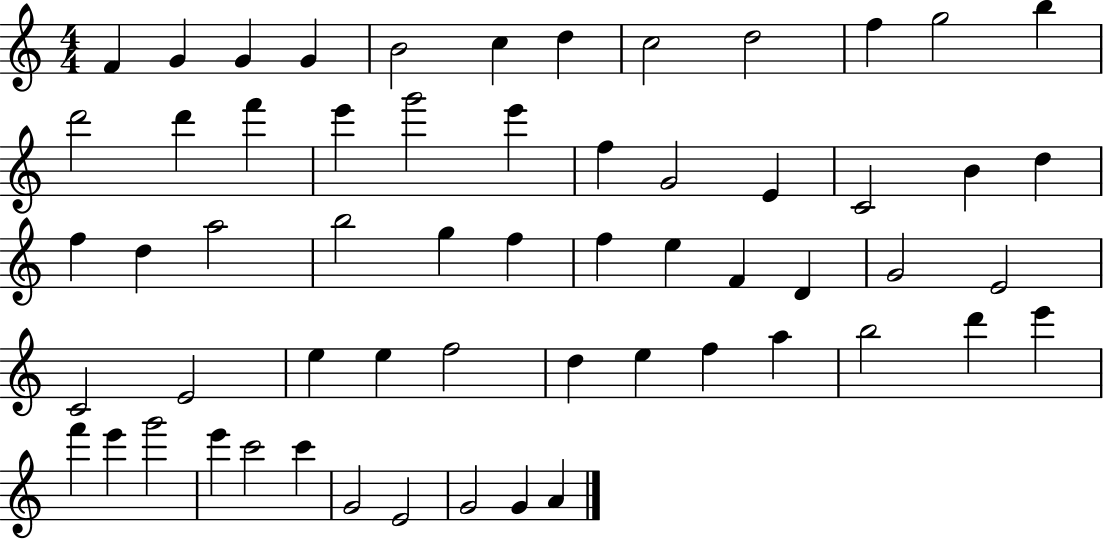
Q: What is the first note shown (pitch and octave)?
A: F4